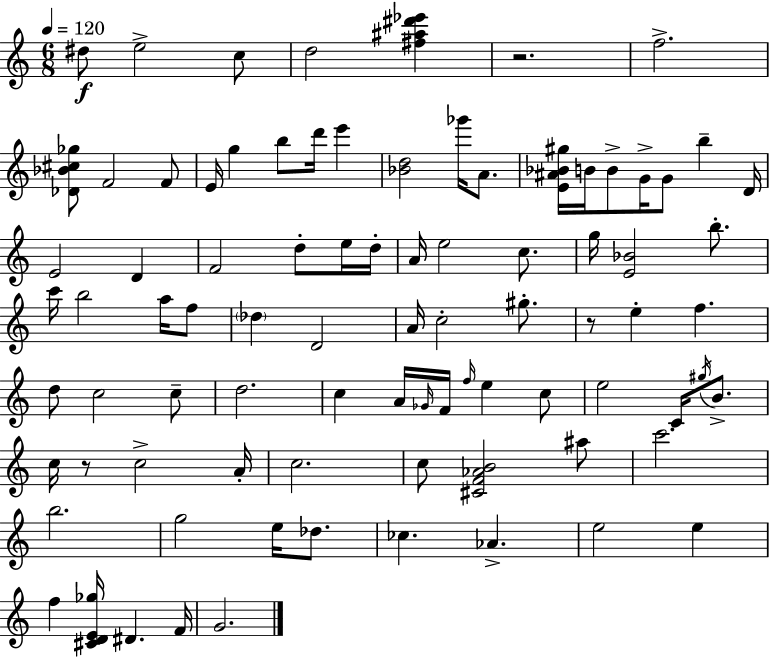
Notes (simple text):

D#5/e E5/h C5/e D5/h [F#5,A#5,D#6,Eb6]/q R/h. F5/h. [Db4,Bb4,C#5,Gb5]/e F4/h F4/e E4/s G5/q B5/e D6/s E6/q [Bb4,D5]/h Gb6/s A4/e. [E4,A#4,Bb4,G#5]/s B4/s B4/e G4/s G4/e B5/q D4/s E4/h D4/q F4/h D5/e E5/s D5/s A4/s E5/h C5/e. G5/s [E4,Bb4]/h B5/e. C6/s B5/h A5/s F5/e Db5/q D4/h A4/s C5/h G#5/e. R/e E5/q F5/q. D5/e C5/h C5/e D5/h. C5/q A4/s {Gb4/s} F4/s {F5/s} E5/q C5/e E5/h C4/s {G#5/s} B4/e. C5/s R/e C5/h A4/s C5/h. C5/e [C#4,F4,Ab4,B4]/h A#5/e C6/h. B5/h. G5/h E5/s Db5/e. Cb5/q. Ab4/q. E5/h E5/q F5/q [C#4,D4,E4,Gb5]/s D#4/q. F4/s G4/h.